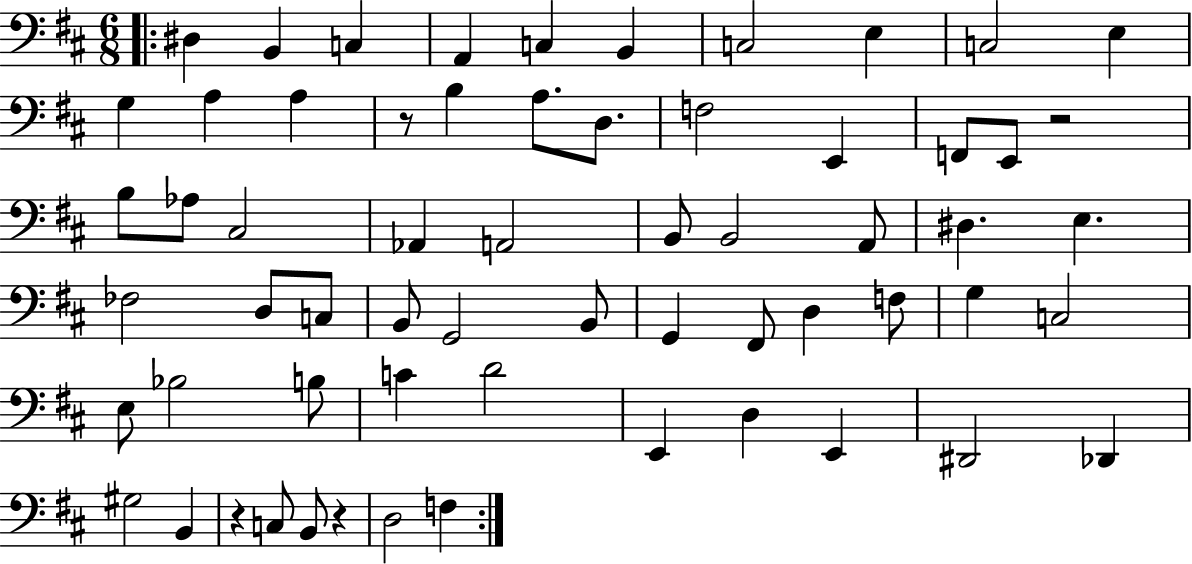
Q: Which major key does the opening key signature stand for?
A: D major